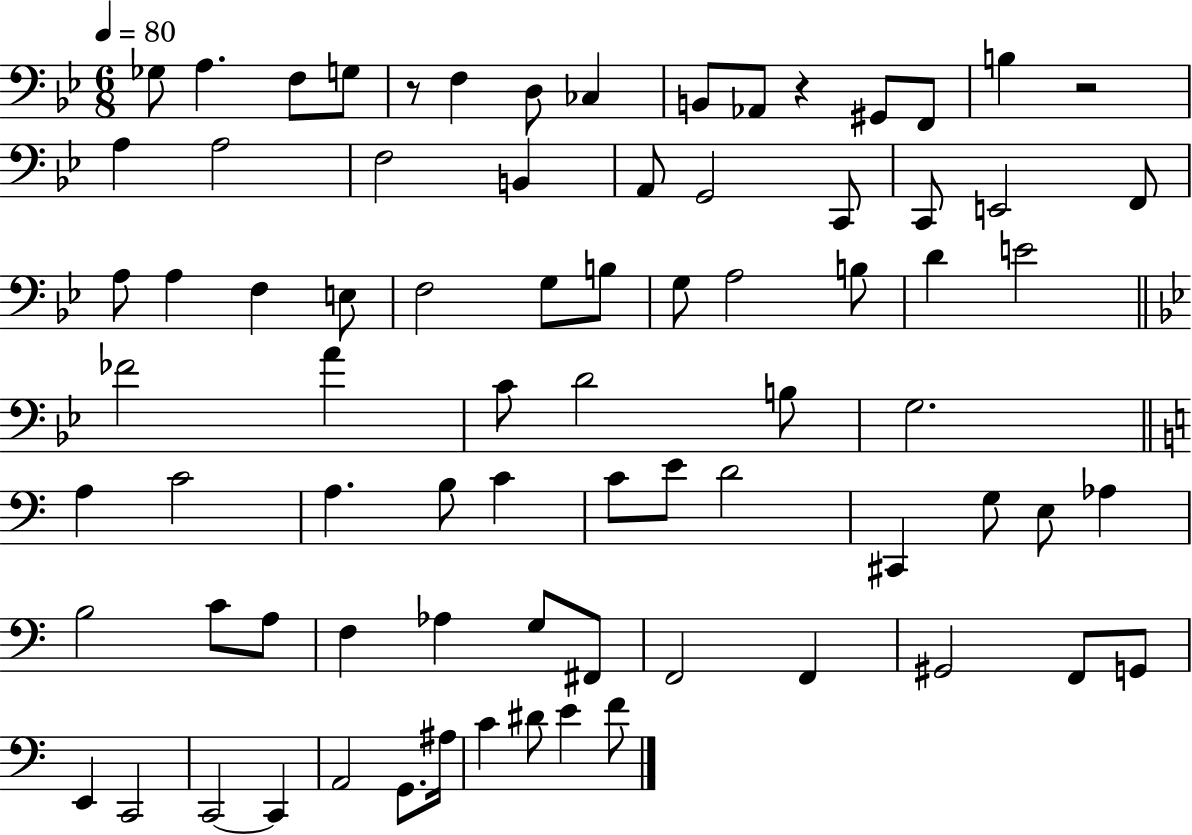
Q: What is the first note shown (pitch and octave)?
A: Gb3